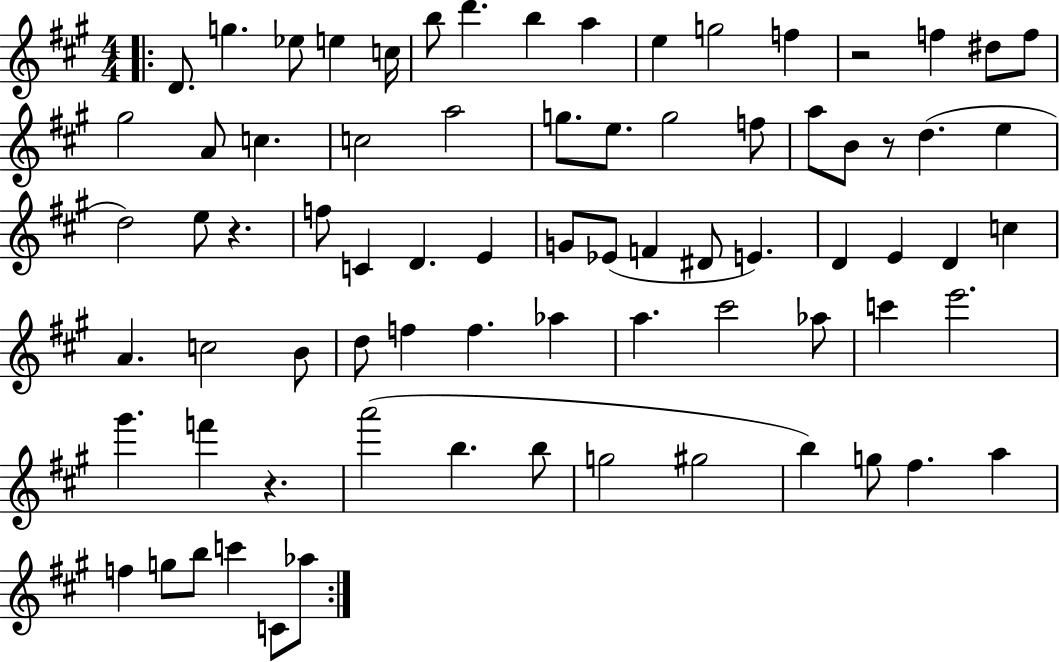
{
  \clef treble
  \numericTimeSignature
  \time 4/4
  \key a \major
  \repeat volta 2 { \bar ".|:" d'8. g''4. ees''8 e''4 c''16 | b''8 d'''4. b''4 a''4 | e''4 g''2 f''4 | r2 f''4 dis''8 f''8 | \break gis''2 a'8 c''4. | c''2 a''2 | g''8. e''8. g''2 f''8 | a''8 b'8 r8 d''4.( e''4 | \break d''2) e''8 r4. | f''8 c'4 d'4. e'4 | g'8 ees'8( f'4 dis'8 e'4.) | d'4 e'4 d'4 c''4 | \break a'4. c''2 b'8 | d''8 f''4 f''4. aes''4 | a''4. cis'''2 aes''8 | c'''4 e'''2. | \break gis'''4. f'''4 r4. | a'''2( b''4. b''8 | g''2 gis''2 | b''4) g''8 fis''4. a''4 | \break f''4 g''8 b''8 c'''4 c'8 aes''8 | }
}